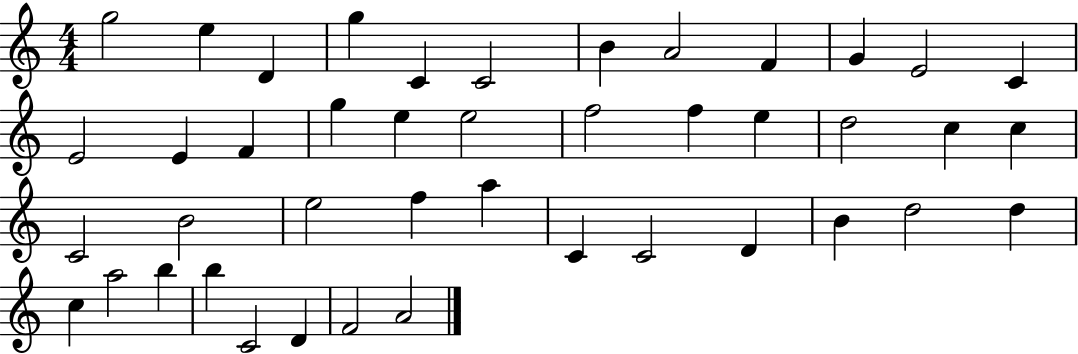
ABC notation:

X:1
T:
M:4/4
L:1/8
K:C
g4 e2 D2 | g2 C2 C4 | B2 A4 F2 | G2 E4 C2 |
E4 E2 F2 | g2 e2 e4 | f4 f2 e2 | d4 c2 c2 |
C4 B4 | e4 f2 a2 | C2 C4 D2 | B2 d4 d2 |
c2 a4 b2 | b2 C4 D2 | F4 A4 |]